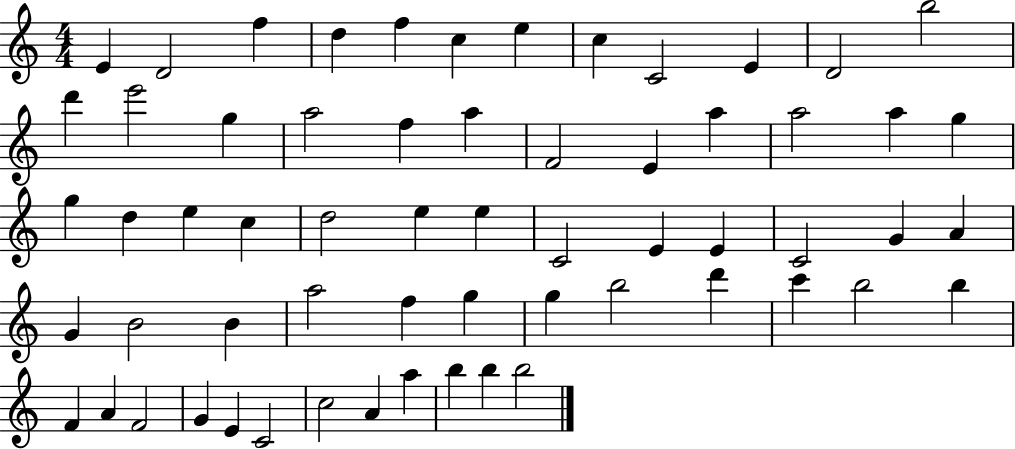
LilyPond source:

{
  \clef treble
  \numericTimeSignature
  \time 4/4
  \key c \major
  e'4 d'2 f''4 | d''4 f''4 c''4 e''4 | c''4 c'2 e'4 | d'2 b''2 | \break d'''4 e'''2 g''4 | a''2 f''4 a''4 | f'2 e'4 a''4 | a''2 a''4 g''4 | \break g''4 d''4 e''4 c''4 | d''2 e''4 e''4 | c'2 e'4 e'4 | c'2 g'4 a'4 | \break g'4 b'2 b'4 | a''2 f''4 g''4 | g''4 b''2 d'''4 | c'''4 b''2 b''4 | \break f'4 a'4 f'2 | g'4 e'4 c'2 | c''2 a'4 a''4 | b''4 b''4 b''2 | \break \bar "|."
}